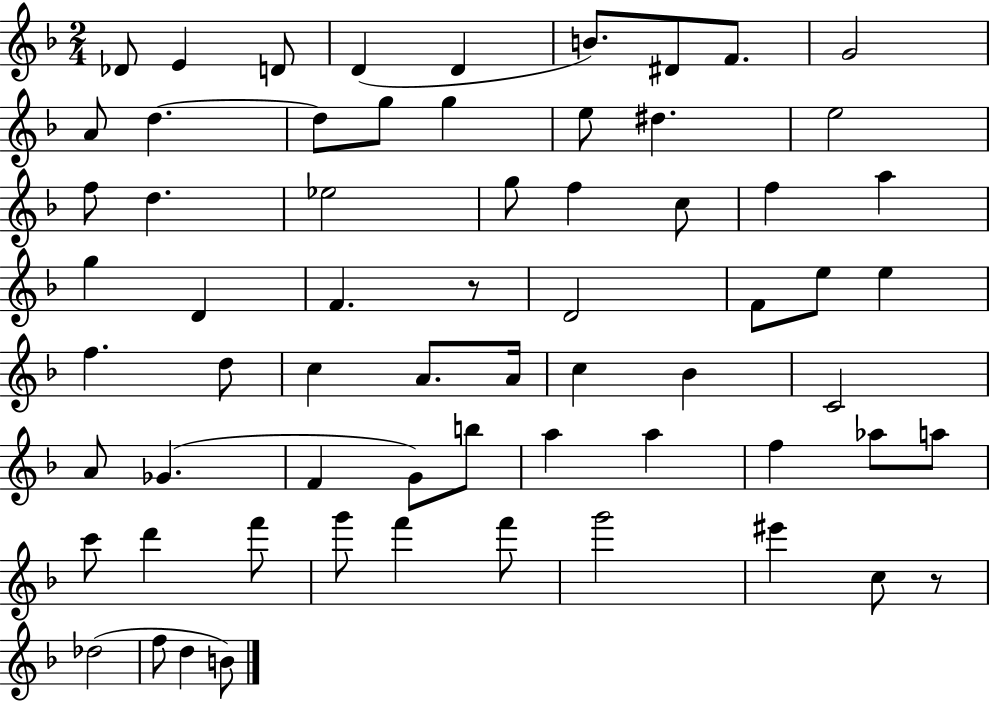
X:1
T:
M:2/4
L:1/8
K:F
_D E2 =D | (D2 D2 | =B3/2) ^D F3/2 | G4 |
A d3- | d g g2 | e ^d3 | e4 |
f d3 | _e4 | g f2 c | f2 a2 |
g2 D2 | F3 z | D4 | F e e2 |
f3 d | c2 A3/2 A/2 | c2 B2 | C4 |
A (_G3 | F2 G) =b | a2 a2 | f2 _a =a |
c' d'2 f' | g' f'2 f' | g'4 | ^e'2 c z |
(_d4 | f d2 =B) |]